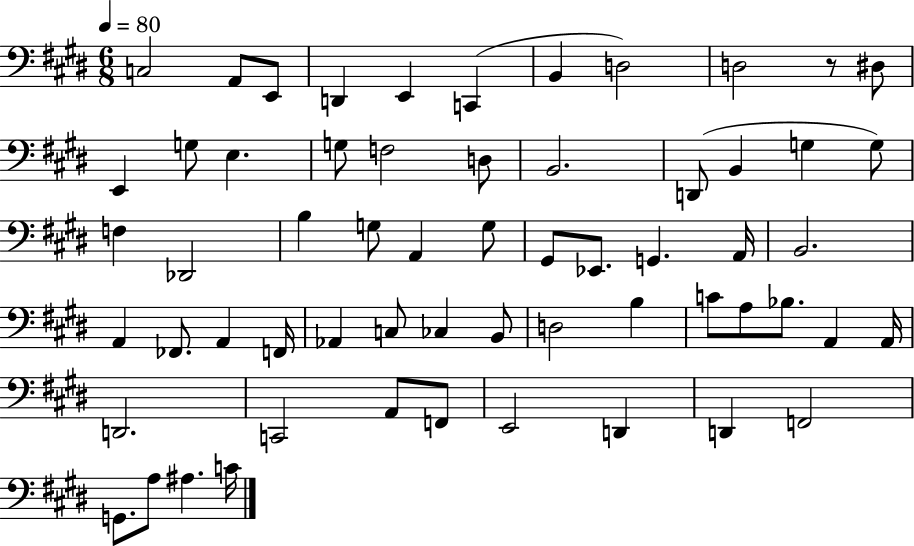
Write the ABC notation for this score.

X:1
T:
M:6/8
L:1/8
Q:1/4=80
K:E clef=bass
=C,4 A,, E,, | =D,,2 E,,2 (=C,,2 | B,,2 =D,4) | =D,4 z ^D, |
E,,2 =G, E,3 | =G, =F,4 =D, | B,,6 | (=D,, B,,2 =G,2 =G,) |
=F,2 _D,,4 | B,2 =G, A,,2 =G, | G,, _E,,3/2 =G,,3 A,,/2 | B,,6 |
A,,2 _F,,3/2 A,,2 =F,,/2 | _A,,2 =C, _C,2 B,, | =D,4 B,2 | =C A, _B,3/2 A,,2 A,,/2 |
=D,,6 | =C,,4 A,, =F,, | E,,4 =D,,2 | =D,,2 =F,,4 |
=G,,3/2 A, ^A,3 =C/2 |]